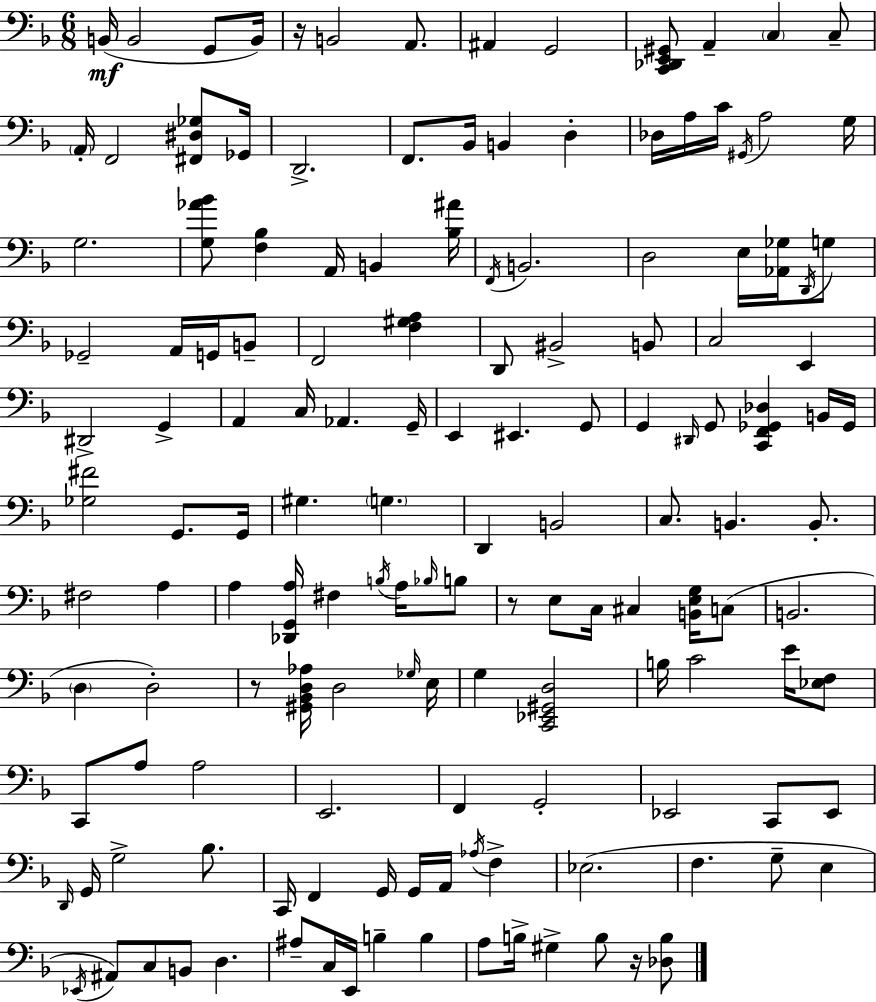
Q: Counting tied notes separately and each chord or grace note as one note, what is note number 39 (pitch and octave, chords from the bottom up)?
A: D2